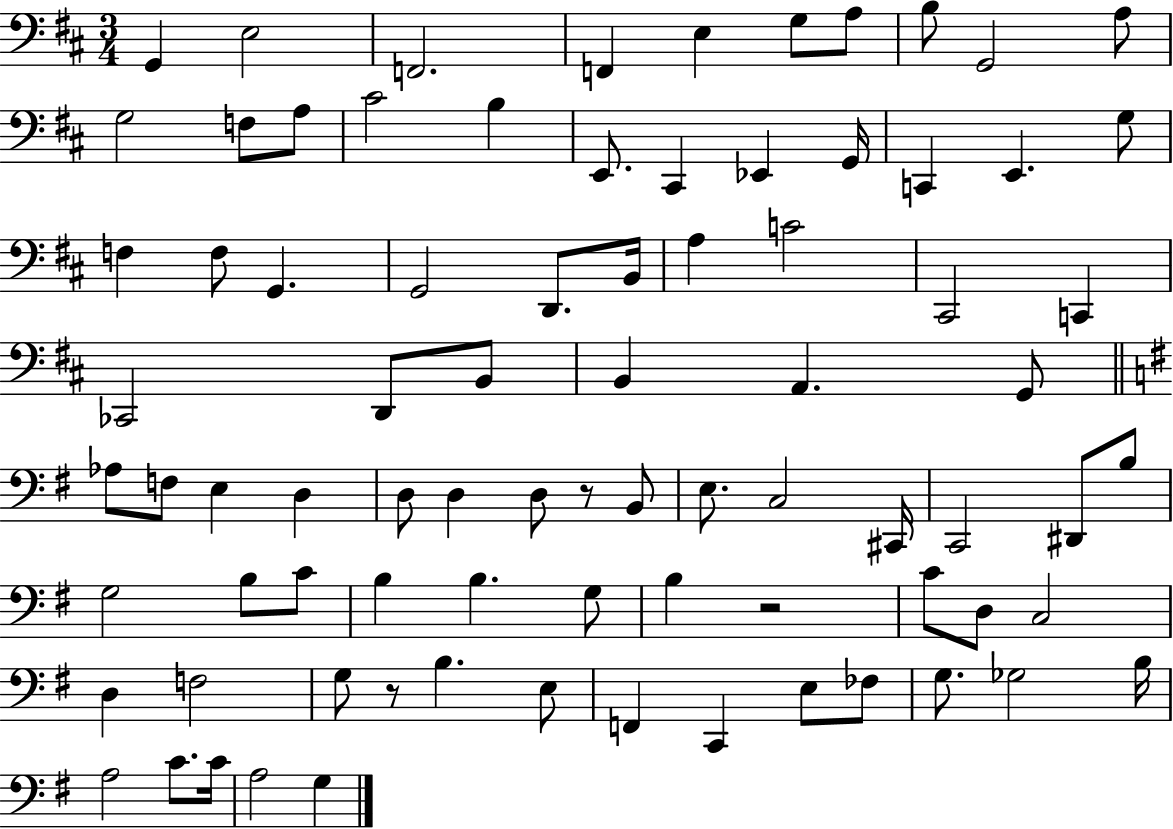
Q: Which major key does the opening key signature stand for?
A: D major